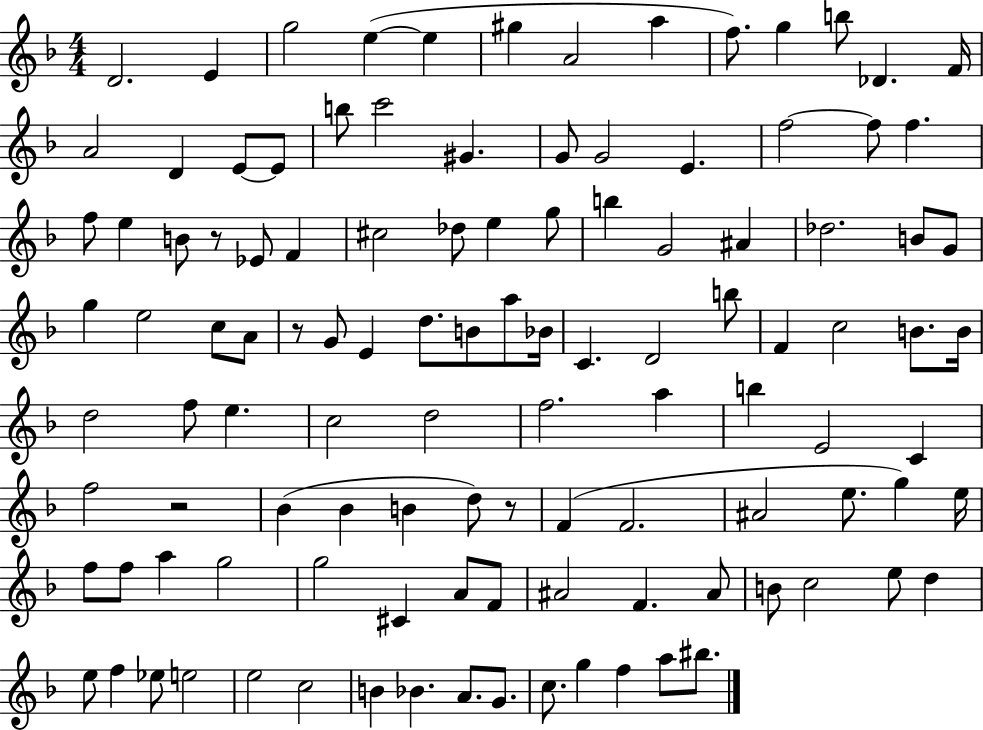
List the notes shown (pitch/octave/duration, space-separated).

D4/h. E4/q G5/h E5/q E5/q G#5/q A4/h A5/q F5/e. G5/q B5/e Db4/q. F4/s A4/h D4/q E4/e E4/e B5/e C6/h G#4/q. G4/e G4/h E4/q. F5/h F5/e F5/q. F5/e E5/q B4/e R/e Eb4/e F4/q C#5/h Db5/e E5/q G5/e B5/q G4/h A#4/q Db5/h. B4/e G4/e G5/q E5/h C5/e A4/e R/e G4/e E4/q D5/e. B4/e A5/e Bb4/s C4/q. D4/h B5/e F4/q C5/h B4/e. B4/s D5/h F5/e E5/q. C5/h D5/h F5/h. A5/q B5/q E4/h C4/q F5/h R/h Bb4/q Bb4/q B4/q D5/e R/e F4/q F4/h. A#4/h E5/e. G5/q E5/s F5/e F5/e A5/q G5/h G5/h C#4/q A4/e F4/e A#4/h F4/q. A#4/e B4/e C5/h E5/e D5/q E5/e F5/q Eb5/e E5/h E5/h C5/h B4/q Bb4/q. A4/e. G4/e. C5/e. G5/q F5/q A5/e B#5/e.